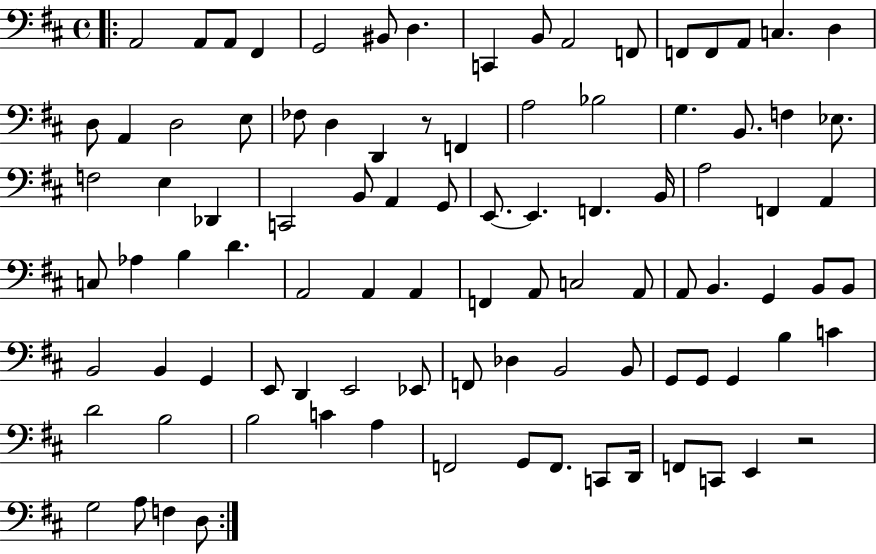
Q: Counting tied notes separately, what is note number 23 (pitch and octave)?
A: D2